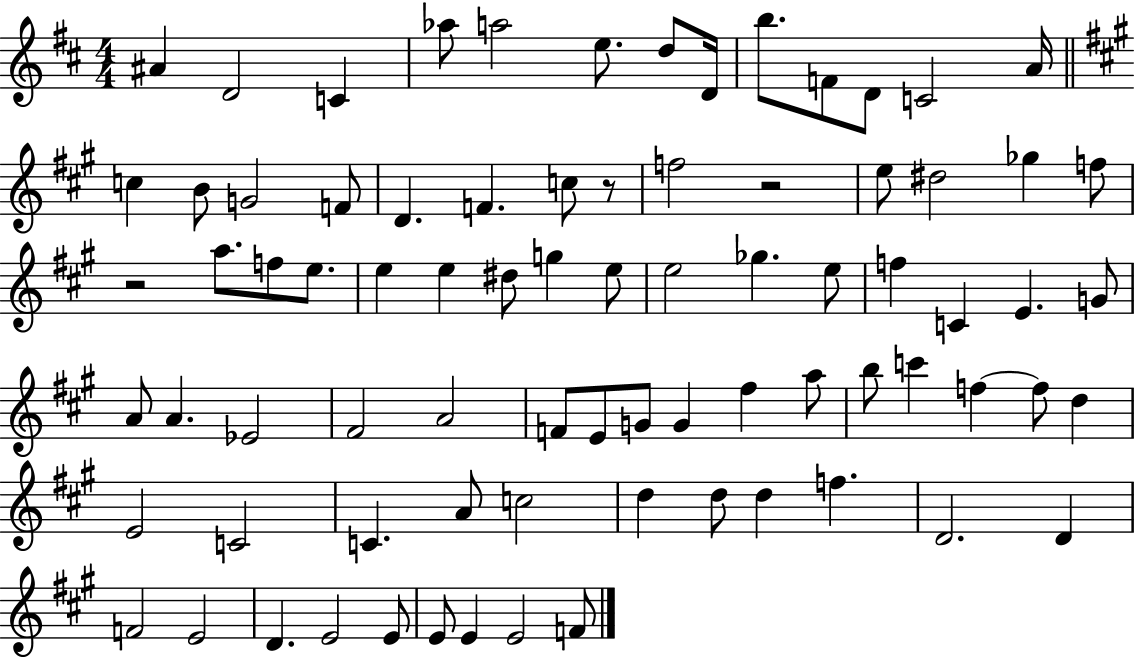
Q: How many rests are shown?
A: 3